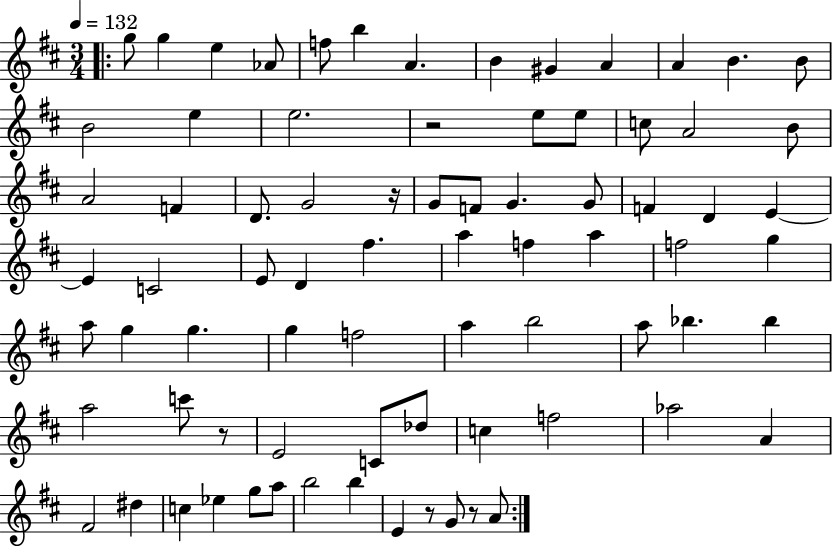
{
  \clef treble
  \numericTimeSignature
  \time 3/4
  \key d \major
  \tempo 4 = 132
  \repeat volta 2 { \bar ".|:" g''8 g''4 e''4 aes'8 | f''8 b''4 a'4. | b'4 gis'4 a'4 | a'4 b'4. b'8 | \break b'2 e''4 | e''2. | r2 e''8 e''8 | c''8 a'2 b'8 | \break a'2 f'4 | d'8. g'2 r16 | g'8 f'8 g'4. g'8 | f'4 d'4 e'4~ | \break e'4 c'2 | e'8 d'4 fis''4. | a''4 f''4 a''4 | f''2 g''4 | \break a''8 g''4 g''4. | g''4 f''2 | a''4 b''2 | a''8 bes''4. bes''4 | \break a''2 c'''8 r8 | e'2 c'8 des''8 | c''4 f''2 | aes''2 a'4 | \break fis'2 dis''4 | c''4 ees''4 g''8 a''8 | b''2 b''4 | e'4 r8 g'8 r8 a'8 | \break }
}